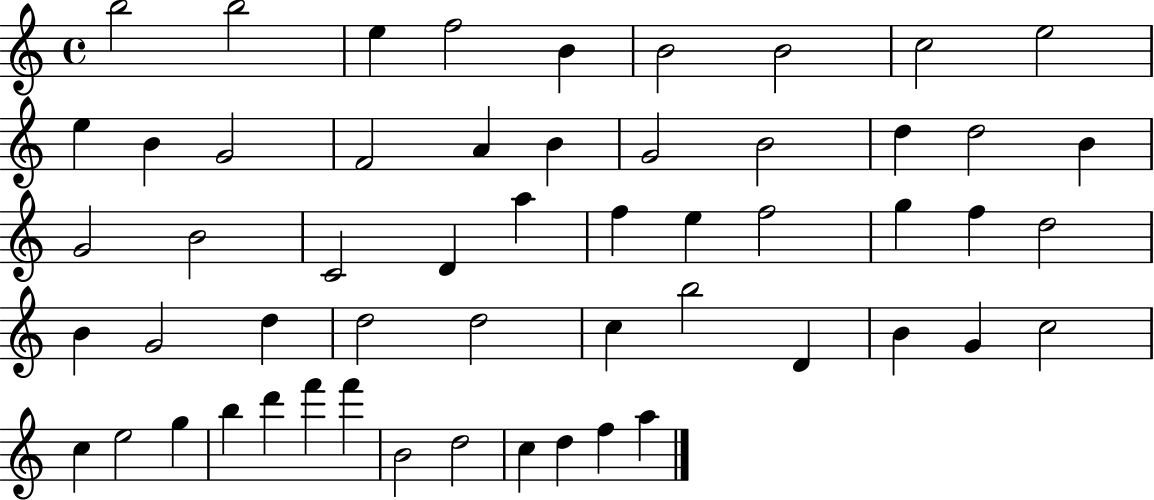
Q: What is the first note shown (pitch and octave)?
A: B5